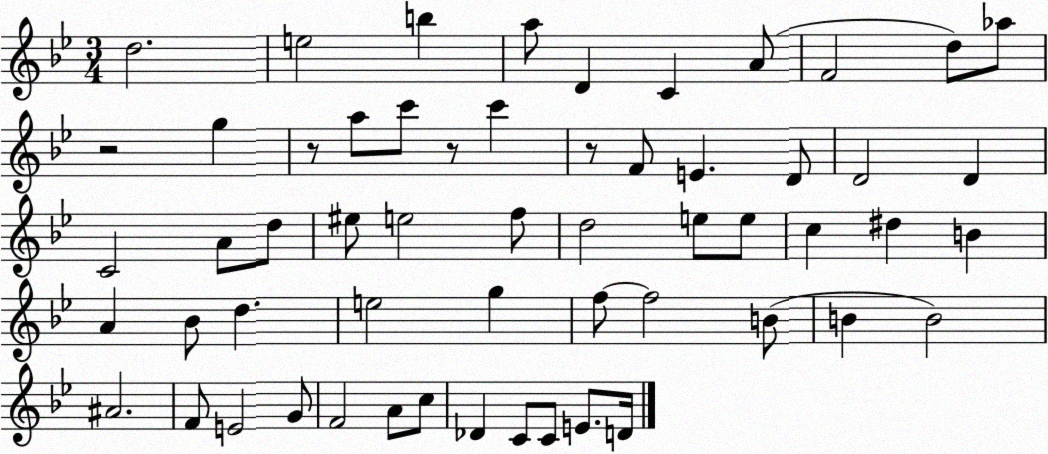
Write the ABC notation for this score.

X:1
T:
M:3/4
L:1/8
K:Bb
d6 | =e4 =b2 | a D2 C2 (A | F4 d) _a |
z4 g2 | z a c' z c'2 | z F =E3 D | D4 D2 |
C4 A d | ^e =e4 f | d4 =e =e | c2 ^d2 =B2 |
A2 B d3 | =e4 g2 | f- f4 (=B | =B2 =B4) |
^A6 | F =E4 G | F4 A c | _D2 C C =E3/2 =D/2 |]